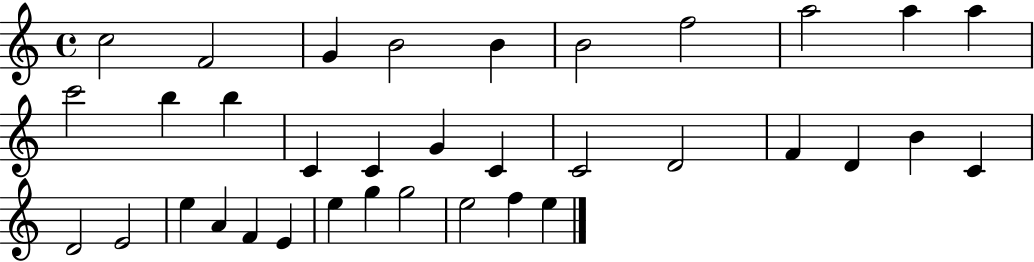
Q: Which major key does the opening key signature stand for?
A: C major